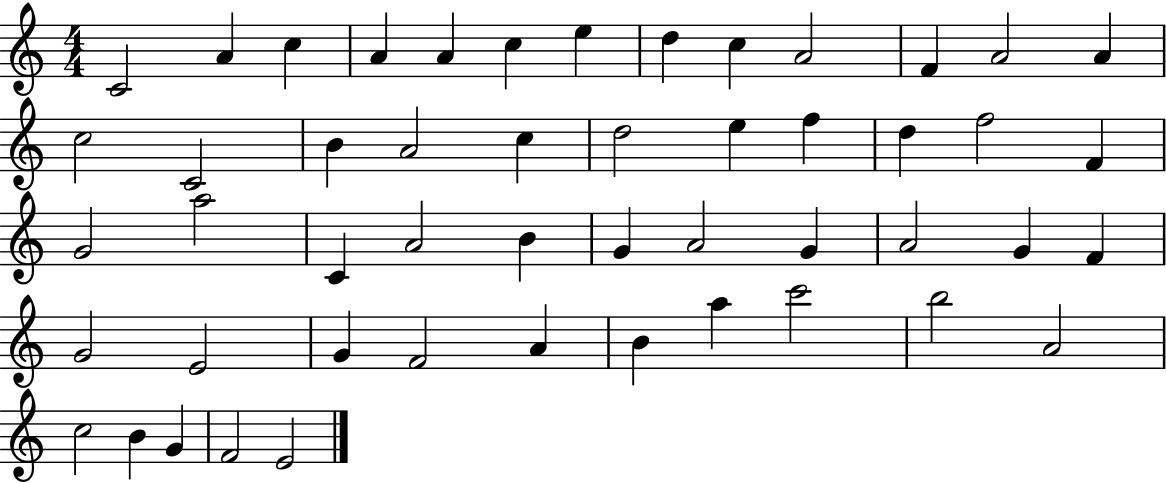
X:1
T:
M:4/4
L:1/8
K:C
C4 A2 c2 | A2 A2 c2 e2 | d2 c2 A4 | F2 A4 A2 |
c4 C4 | B2 A4 c2 | d4 e2 f2 | d2 f4 F2 |
G4 a4 | C2 A4 B2 | G2 A4 G2 | A4 G2 F2 |
G4 E4 | G2 F4 A2 | B2 a2 c'4 | b4 A4 |
c4 B2 G2 | F4 E4 |]